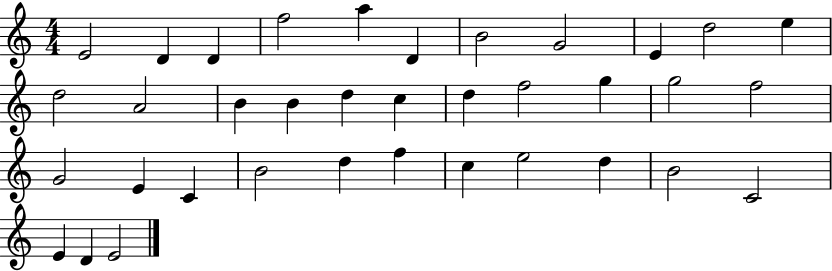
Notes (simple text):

E4/h D4/q D4/q F5/h A5/q D4/q B4/h G4/h E4/q D5/h E5/q D5/h A4/h B4/q B4/q D5/q C5/q D5/q F5/h G5/q G5/h F5/h G4/h E4/q C4/q B4/h D5/q F5/q C5/q E5/h D5/q B4/h C4/h E4/q D4/q E4/h